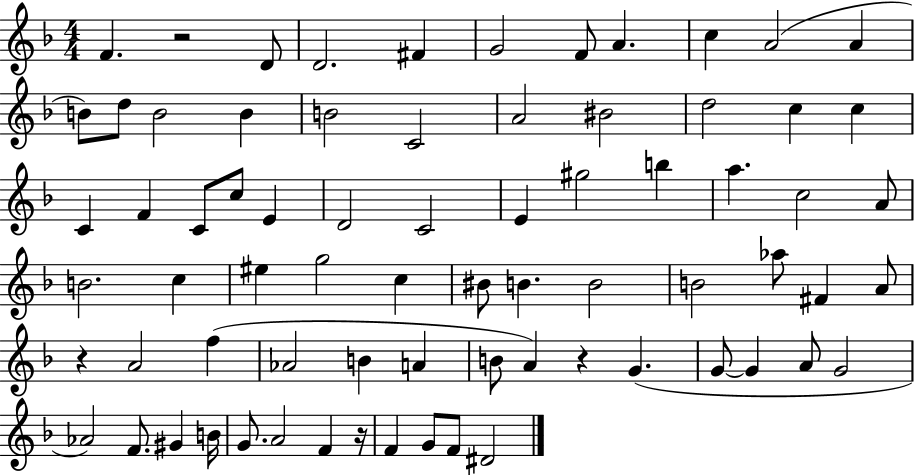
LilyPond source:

{
  \clef treble
  \numericTimeSignature
  \time 4/4
  \key f \major
  f'4. r2 d'8 | d'2. fis'4 | g'2 f'8 a'4. | c''4 a'2( a'4 | \break b'8) d''8 b'2 b'4 | b'2 c'2 | a'2 bis'2 | d''2 c''4 c''4 | \break c'4 f'4 c'8 c''8 e'4 | d'2 c'2 | e'4 gis''2 b''4 | a''4. c''2 a'8 | \break b'2. c''4 | eis''4 g''2 c''4 | bis'8 b'4. b'2 | b'2 aes''8 fis'4 a'8 | \break r4 a'2 f''4( | aes'2 b'4 a'4 | b'8 a'4) r4 g'4.( | g'8~ g'4 a'8 g'2 | \break aes'2) f'8. gis'4 b'16 | g'8. a'2 f'4 r16 | f'4 g'8 f'8 dis'2 | \bar "|."
}